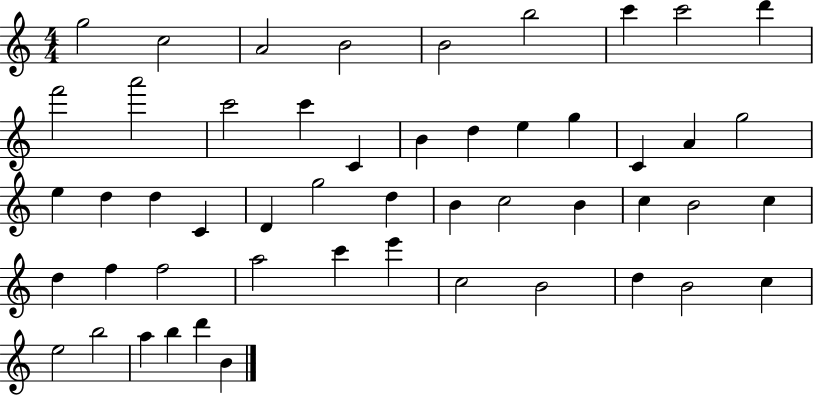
G5/h C5/h A4/h B4/h B4/h B5/h C6/q C6/h D6/q F6/h A6/h C6/h C6/q C4/q B4/q D5/q E5/q G5/q C4/q A4/q G5/h E5/q D5/q D5/q C4/q D4/q G5/h D5/q B4/q C5/h B4/q C5/q B4/h C5/q D5/q F5/q F5/h A5/h C6/q E6/q C5/h B4/h D5/q B4/h C5/q E5/h B5/h A5/q B5/q D6/q B4/q